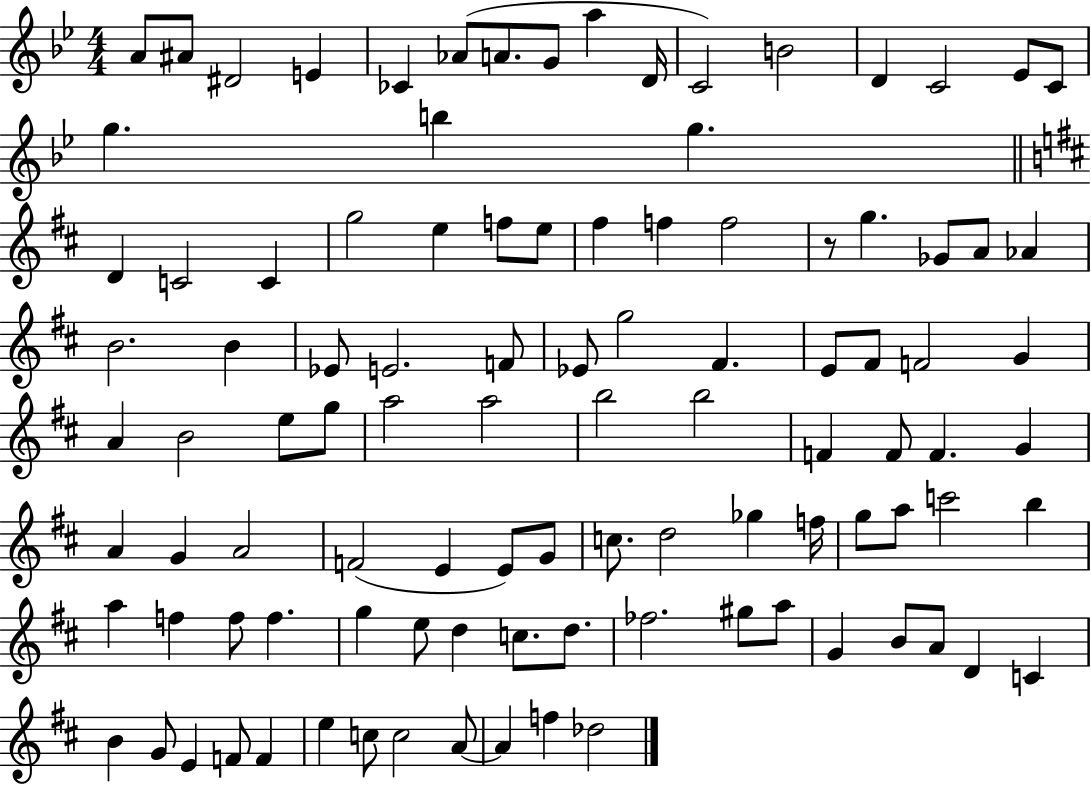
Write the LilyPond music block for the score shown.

{
  \clef treble
  \numericTimeSignature
  \time 4/4
  \key bes \major
  a'8 ais'8 dis'2 e'4 | ces'4 aes'8( a'8. g'8 a''4 d'16 | c'2) b'2 | d'4 c'2 ees'8 c'8 | \break g''4. b''4 g''4. | \bar "||" \break \key d \major d'4 c'2 c'4 | g''2 e''4 f''8 e''8 | fis''4 f''4 f''2 | r8 g''4. ges'8 a'8 aes'4 | \break b'2. b'4 | ees'8 e'2. f'8 | ees'8 g''2 fis'4. | e'8 fis'8 f'2 g'4 | \break a'4 b'2 e''8 g''8 | a''2 a''2 | b''2 b''2 | f'4 f'8 f'4. g'4 | \break a'4 g'4 a'2 | f'2( e'4 e'8) g'8 | c''8. d''2 ges''4 f''16 | g''8 a''8 c'''2 b''4 | \break a''4 f''4 f''8 f''4. | g''4 e''8 d''4 c''8. d''8. | fes''2. gis''8 a''8 | g'4 b'8 a'8 d'4 c'4 | \break b'4 g'8 e'4 f'8 f'4 | e''4 c''8 c''2 a'8~ | a'4 f''4 des''2 | \bar "|."
}